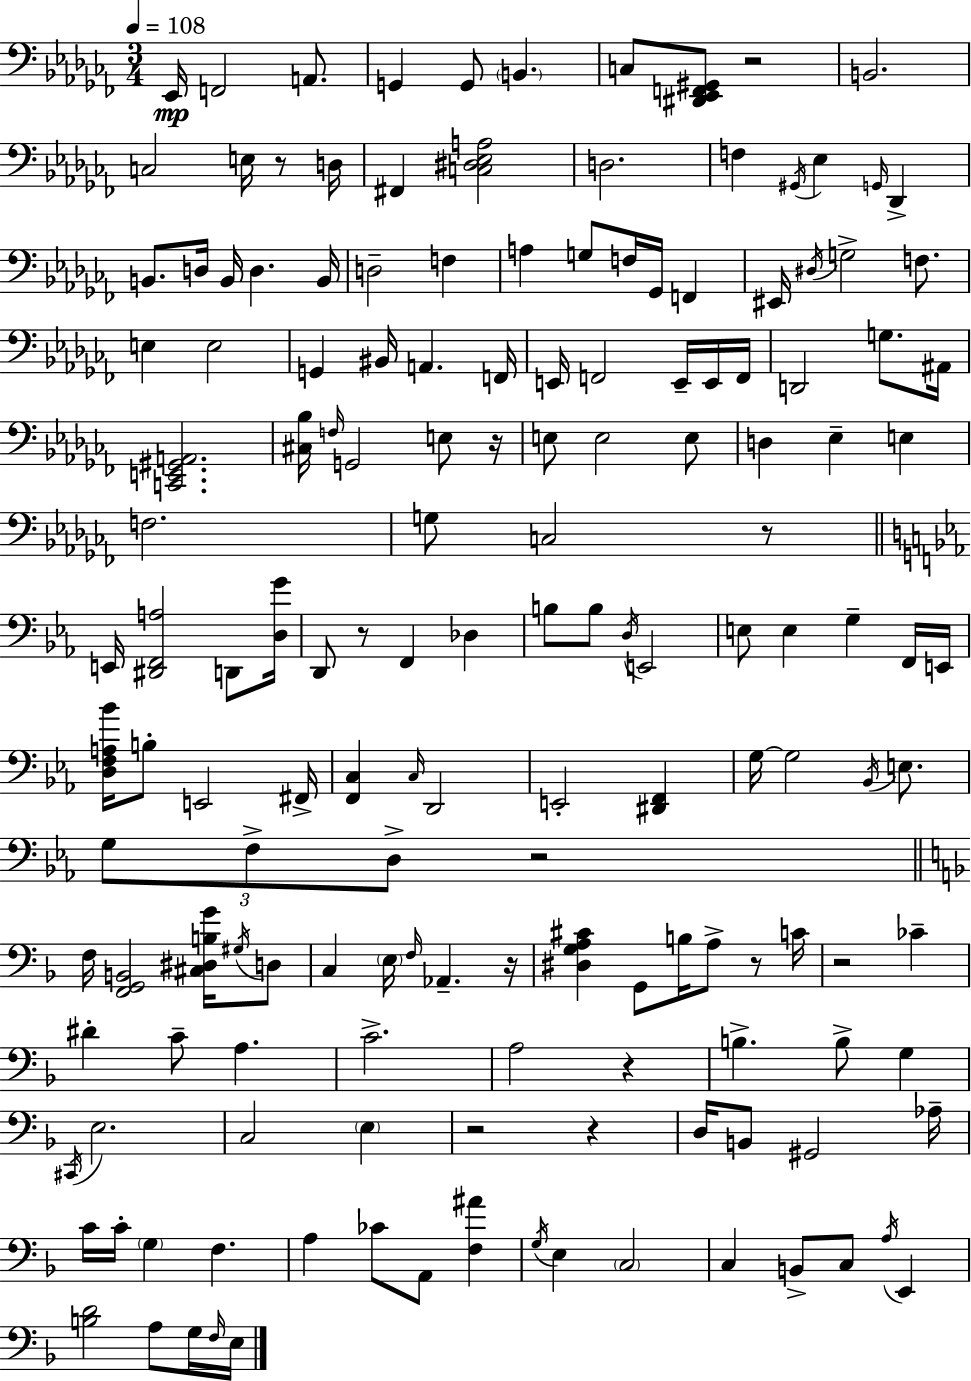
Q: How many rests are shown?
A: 12